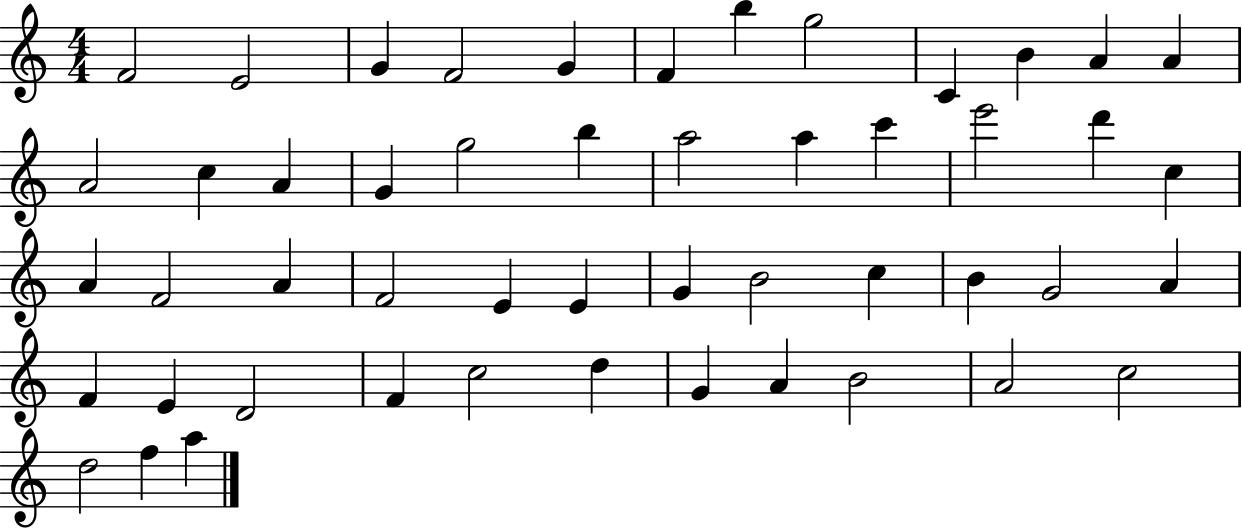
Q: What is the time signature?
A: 4/4